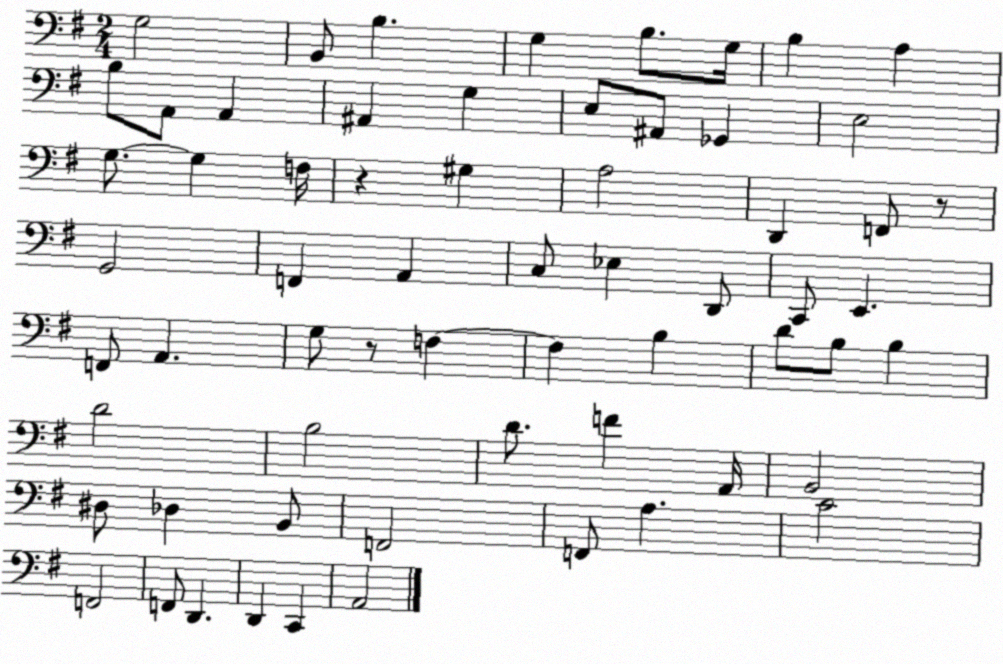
X:1
T:
M:2/4
L:1/8
K:G clef=bass
G,4 | B,, B,3 | G,2 B,3/2 G,/2 | B,2 A,2 |
B, A,, A,,2 | ^A,,2 G,2 | E, ^A,, _G,,2 | E,4 |
G,3/2- G,2 =F,/2 | z2 ^G,2 | A,4 | D,,2 =F,, z |
G,,4 | =F,,2 A,,2 | C, _E,2 D,, | C,, E,,3 |
=F,, A,,3 | G, z =F,2- | =F,2 B,2 | D B, B,2 |
D4 | B,4 | D3/2 =F2 A,,/2 | B,,4 |
^D, _D,2 B,, | =F,,4 | =F,, A,3 | C4 |
=F,,4 | =F,, D,,3 | D,,2 C,,2 | A,,4 |]